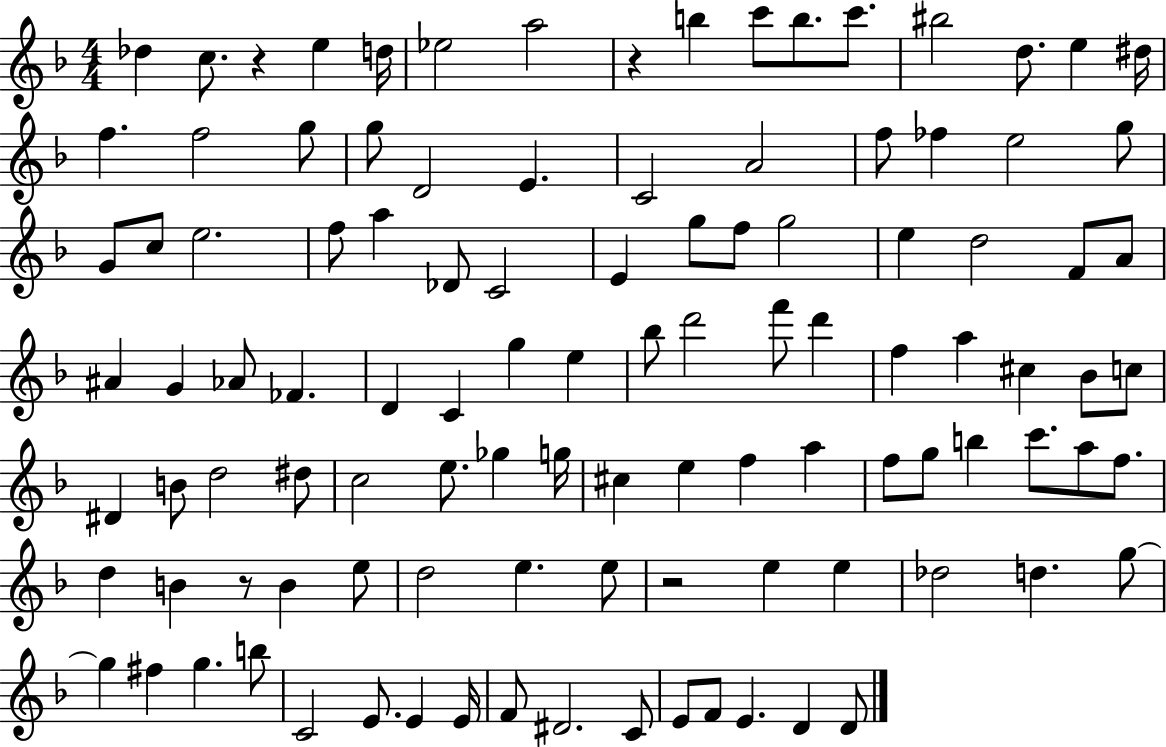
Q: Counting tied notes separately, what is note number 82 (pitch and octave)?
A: E5